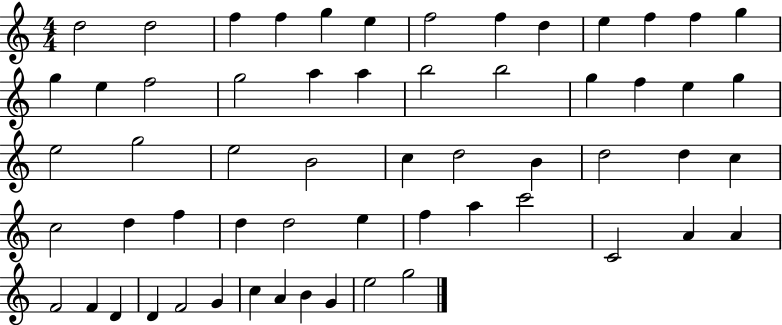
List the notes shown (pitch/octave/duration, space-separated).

D5/h D5/h F5/q F5/q G5/q E5/q F5/h F5/q D5/q E5/q F5/q F5/q G5/q G5/q E5/q F5/h G5/h A5/q A5/q B5/h B5/h G5/q F5/q E5/q G5/q E5/h G5/h E5/h B4/h C5/q D5/h B4/q D5/h D5/q C5/q C5/h D5/q F5/q D5/q D5/h E5/q F5/q A5/q C6/h C4/h A4/q A4/q F4/h F4/q D4/q D4/q F4/h G4/q C5/q A4/q B4/q G4/q E5/h G5/h